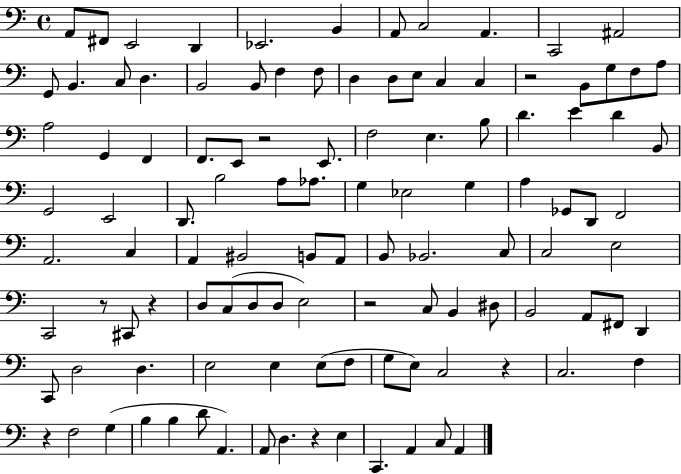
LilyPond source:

{
  \clef bass
  \time 4/4
  \defaultTimeSignature
  \key c \major
  a,8 fis,8 e,2 d,4 | ees,2. b,4 | a,8 c2 a,4. | c,2 ais,2 | \break g,8 b,4. c8 d4. | b,2 b,8 f4 f8 | d4 d8 e8 c4 c4 | r2 b,8 g8 f8 a8 | \break a2 g,4 f,4 | f,8. e,8 r2 e,8. | f2 e4. b8 | d'4. e'4 d'4 b,8 | \break g,2 e,2 | d,8. b2 a8 aes8. | g4 ees2 g4 | a4 ges,8 d,8 f,2 | \break a,2. c4 | a,4 bis,2 b,8 a,8 | b,8 bes,2. c8 | c2 e2 | \break c,2 r8 cis,8 r4 | d8 c8( d8 d8 e2) | r2 c8 b,4 dis8 | b,2 a,8 fis,8 d,4 | \break c,8 d2 d4. | e2 e4 e8( f8 | g8 e8) c2 r4 | c2. f4 | \break r4 f2 g4( | b4 b4 d'8 a,4.) | a,8 d4. r4 e4 | c,4. a,4 c8 a,4 | \break \bar "|."
}